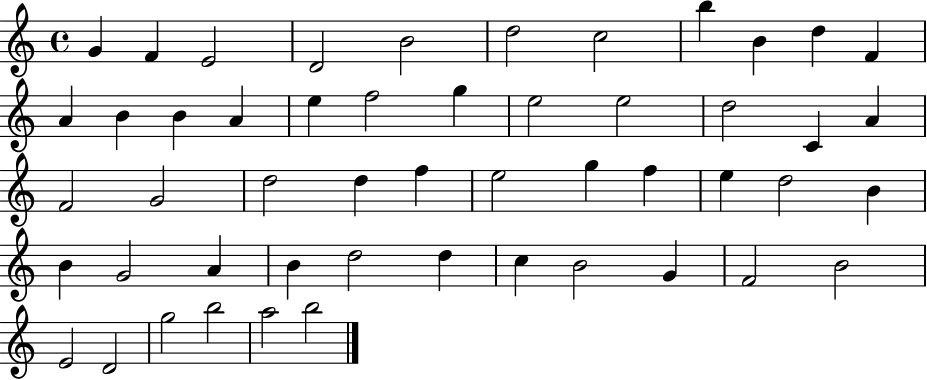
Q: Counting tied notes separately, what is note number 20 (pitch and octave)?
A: E5